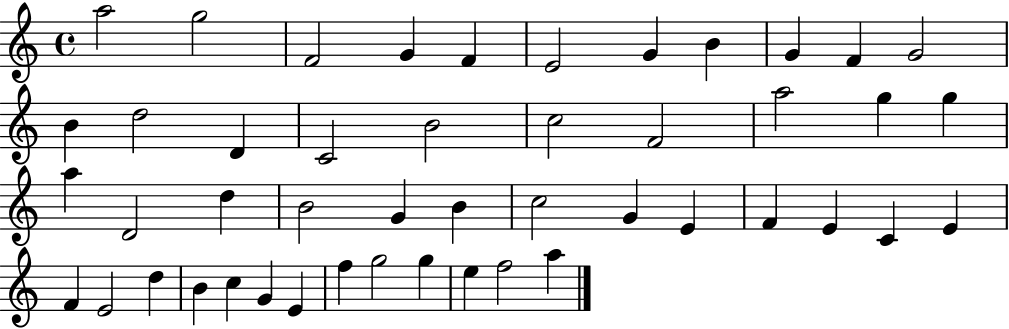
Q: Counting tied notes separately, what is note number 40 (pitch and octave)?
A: G4